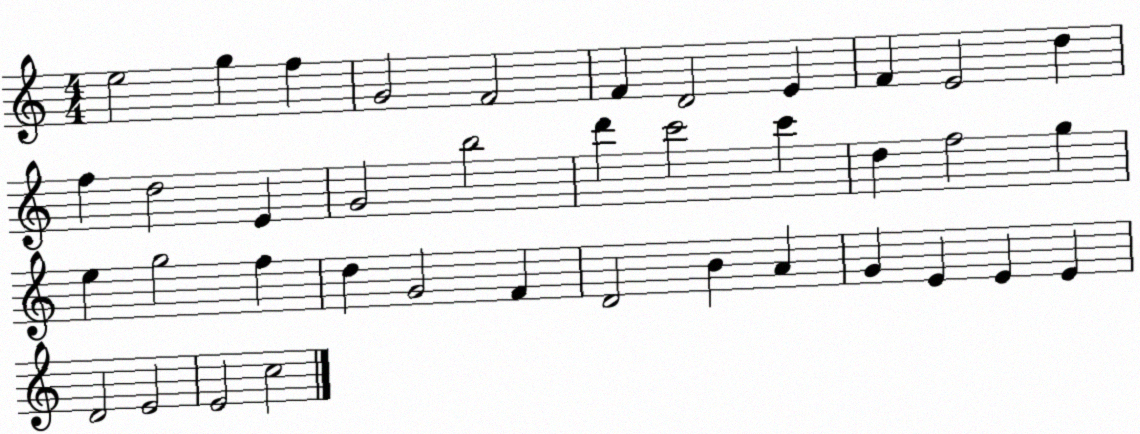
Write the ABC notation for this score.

X:1
T:
M:4/4
L:1/8
K:C
e4 g2 f2 | G4 F4 | F2 D4 E2 | F2 E4 d2 |
f2 d4 E2 | G4 b4 | d'2 c'4 c'2 | d2 f4 g2 |
e2 g4 f2 | d2 G4 F2 | D4 B2 A2 | G2 E2 E2 E2 |
D4 E4 | E4 c4 |]